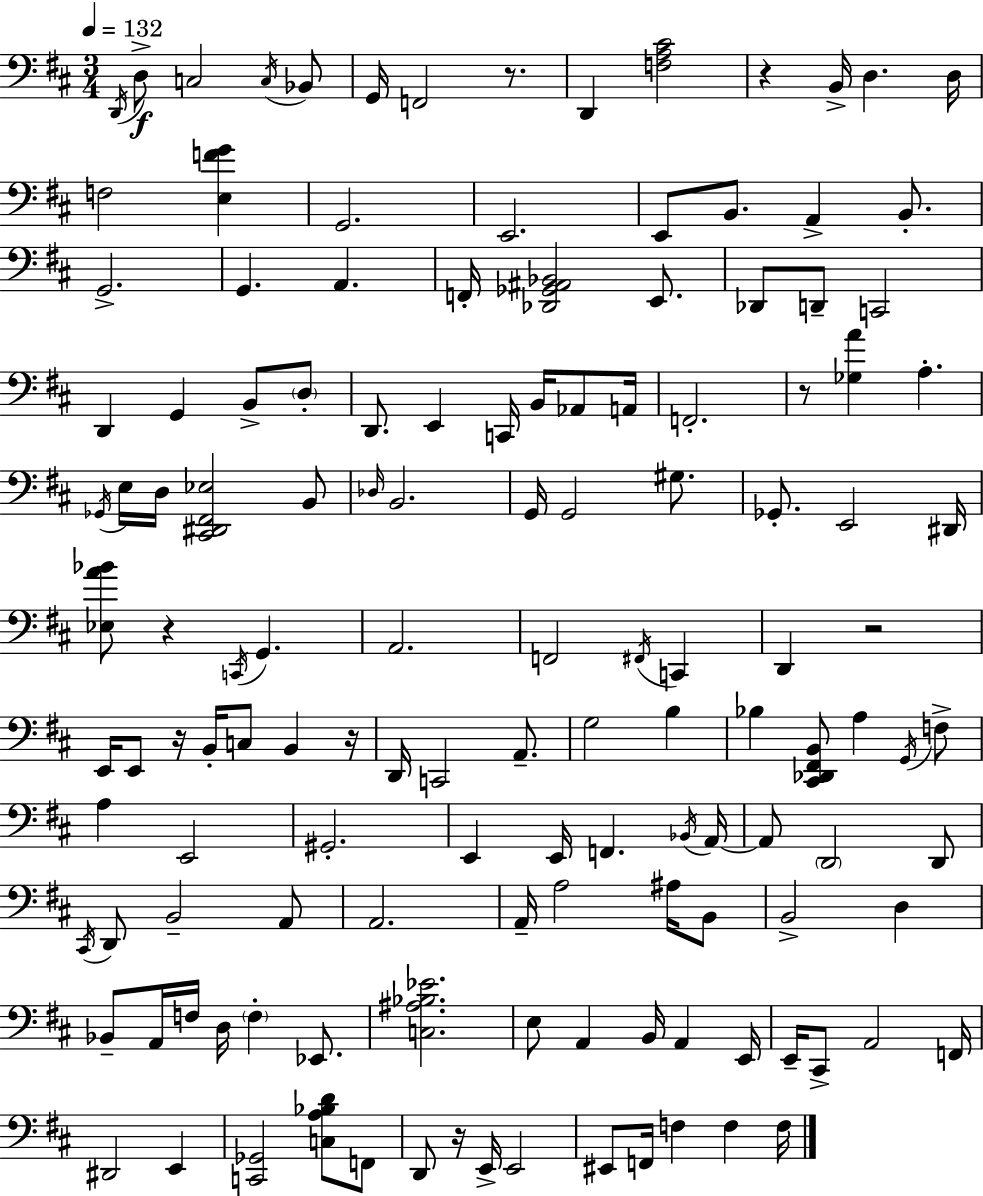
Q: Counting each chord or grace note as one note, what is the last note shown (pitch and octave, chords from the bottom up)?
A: F3